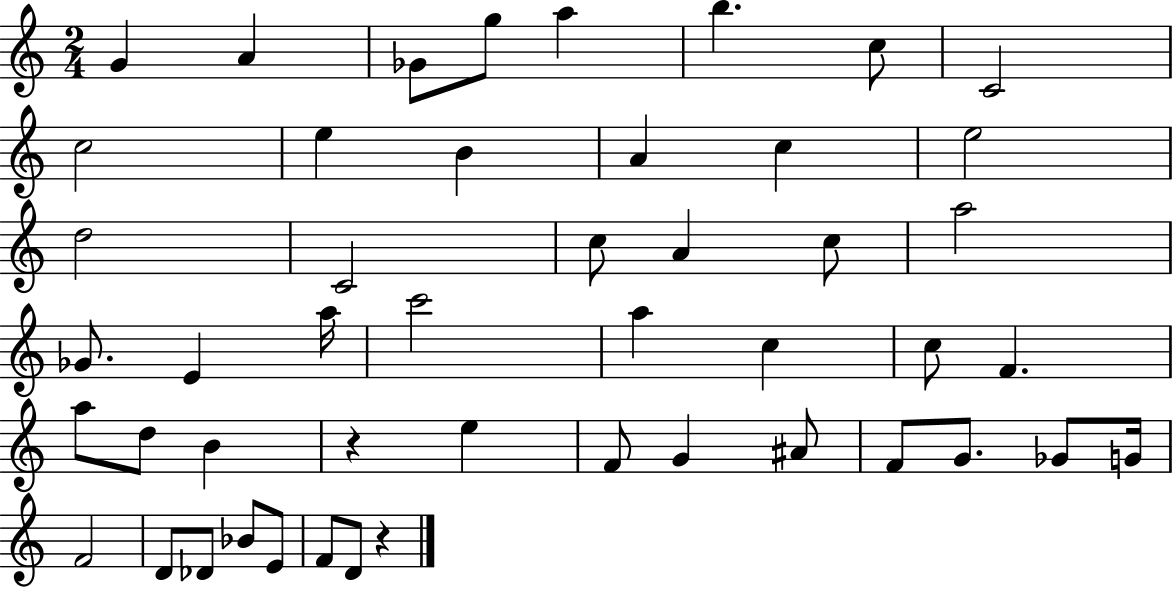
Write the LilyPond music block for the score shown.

{
  \clef treble
  \numericTimeSignature
  \time 2/4
  \key c \major
  g'4 a'4 | ges'8 g''8 a''4 | b''4. c''8 | c'2 | \break c''2 | e''4 b'4 | a'4 c''4 | e''2 | \break d''2 | c'2 | c''8 a'4 c''8 | a''2 | \break ges'8. e'4 a''16 | c'''2 | a''4 c''4 | c''8 f'4. | \break a''8 d''8 b'4 | r4 e''4 | f'8 g'4 ais'8 | f'8 g'8. ges'8 g'16 | \break f'2 | d'8 des'8 bes'8 e'8 | f'8 d'8 r4 | \bar "|."
}